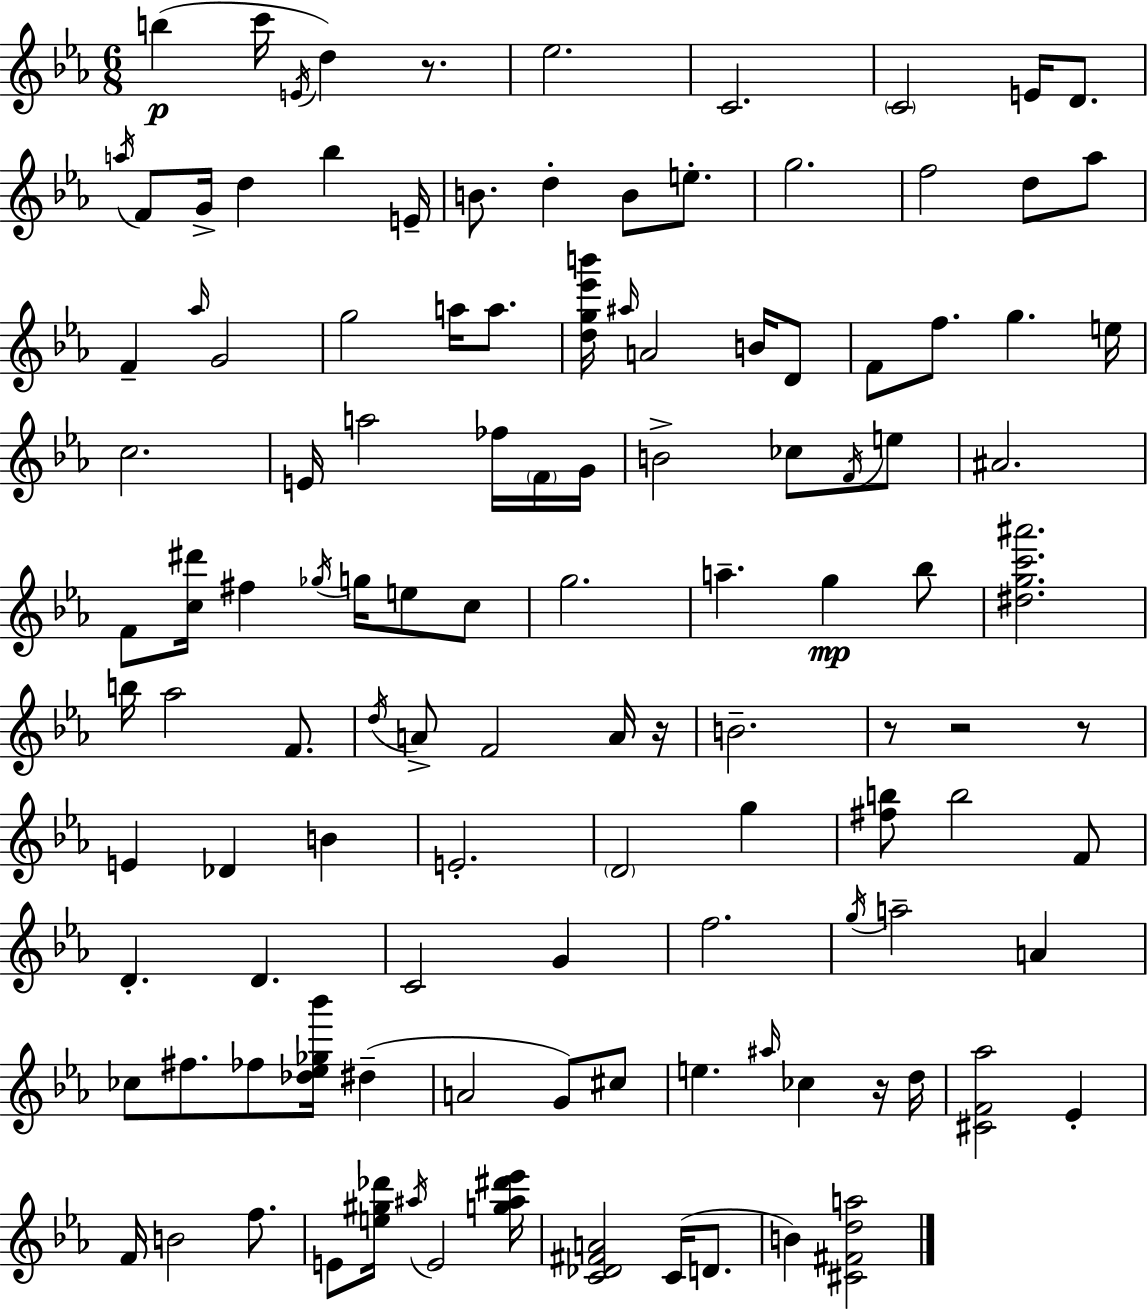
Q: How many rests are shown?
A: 6